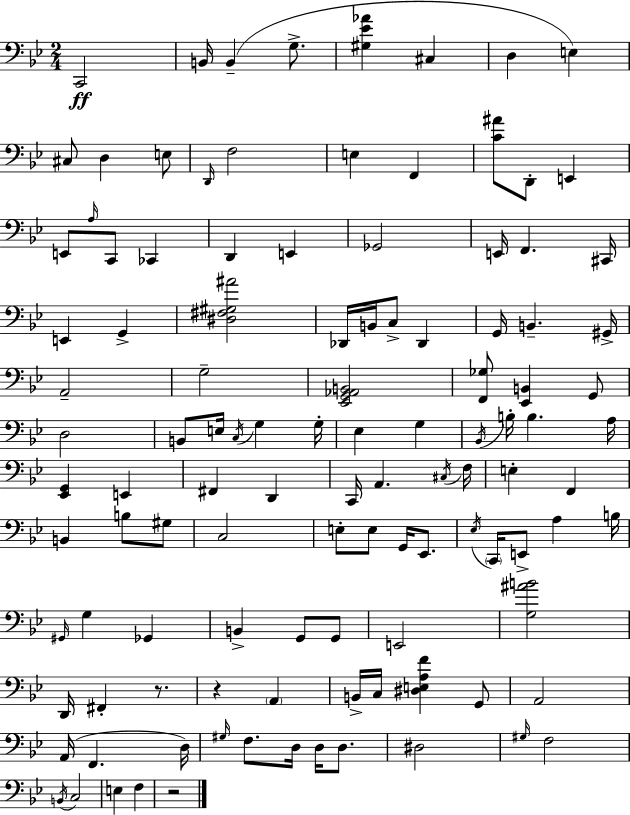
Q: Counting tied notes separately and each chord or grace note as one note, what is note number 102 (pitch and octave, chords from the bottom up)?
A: D3